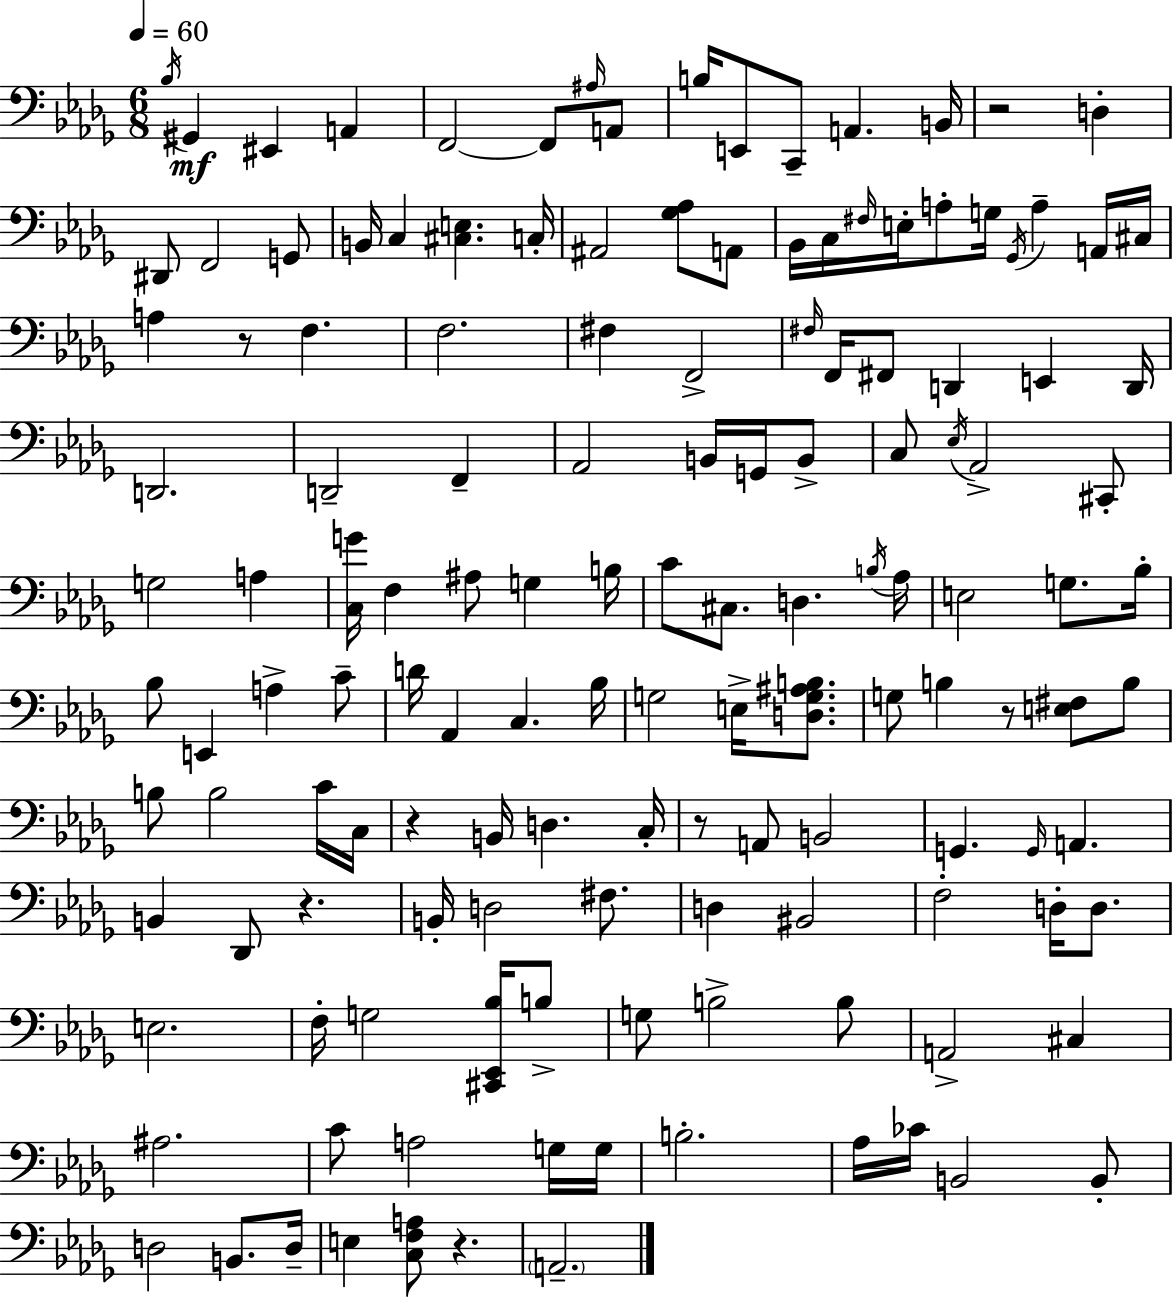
{Bb3/s} G#2/q E#2/q A2/q F2/h F2/e {A#3/s} A2/e B3/s E2/e C2/e A2/q. B2/s R/h D3/q D#2/e F2/h G2/e B2/s C3/q [C#3,E3]/q. C3/s A#2/h [Gb3,Ab3]/e A2/e Bb2/s C3/s {F#3/s} E3/s A3/e G3/s {Gb2/s} A3/q A2/s C#3/s A3/q R/e F3/q. F3/h. F#3/q F2/h {F#3/s} F2/s F#2/e D2/q E2/q D2/s D2/h. D2/h F2/q Ab2/h B2/s G2/s B2/e C3/e {Eb3/s} Ab2/h C#2/e G3/h A3/q [C3,G4]/s F3/q A#3/e G3/q B3/s C4/e C#3/e. D3/q. {B3/s} Ab3/s E3/h G3/e. Bb3/s Bb3/e E2/q A3/q C4/e D4/s Ab2/q C3/q. Bb3/s G3/h E3/s [D3,G3,A#3,B3]/e. G3/e B3/q R/e [E3,F#3]/e B3/e B3/e B3/h C4/s C3/s R/q B2/s D3/q. C3/s R/e A2/e B2/h G2/q. {G2/s} A2/q. B2/q Db2/e R/q. B2/s D3/h F#3/e. D3/q B#2/h F3/h D3/s D3/e. E3/h. F3/s G3/h [C#2,Eb2,Bb3]/s B3/e G3/e B3/h B3/e A2/h C#3/q A#3/h. C4/e A3/h G3/s G3/s B3/h. Ab3/s Cb4/s B2/h B2/e D3/h B2/e. D3/s E3/q [C3,F3,A3]/e R/q. A2/h.